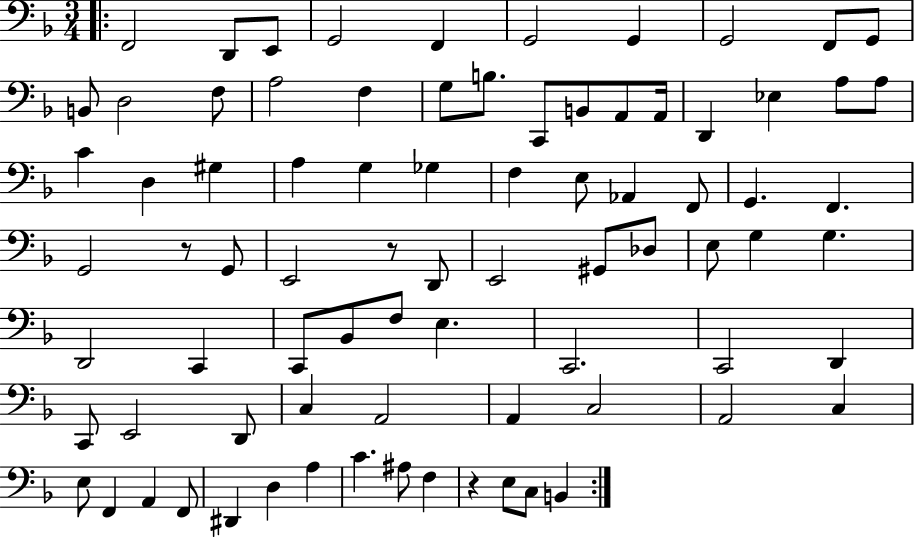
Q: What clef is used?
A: bass